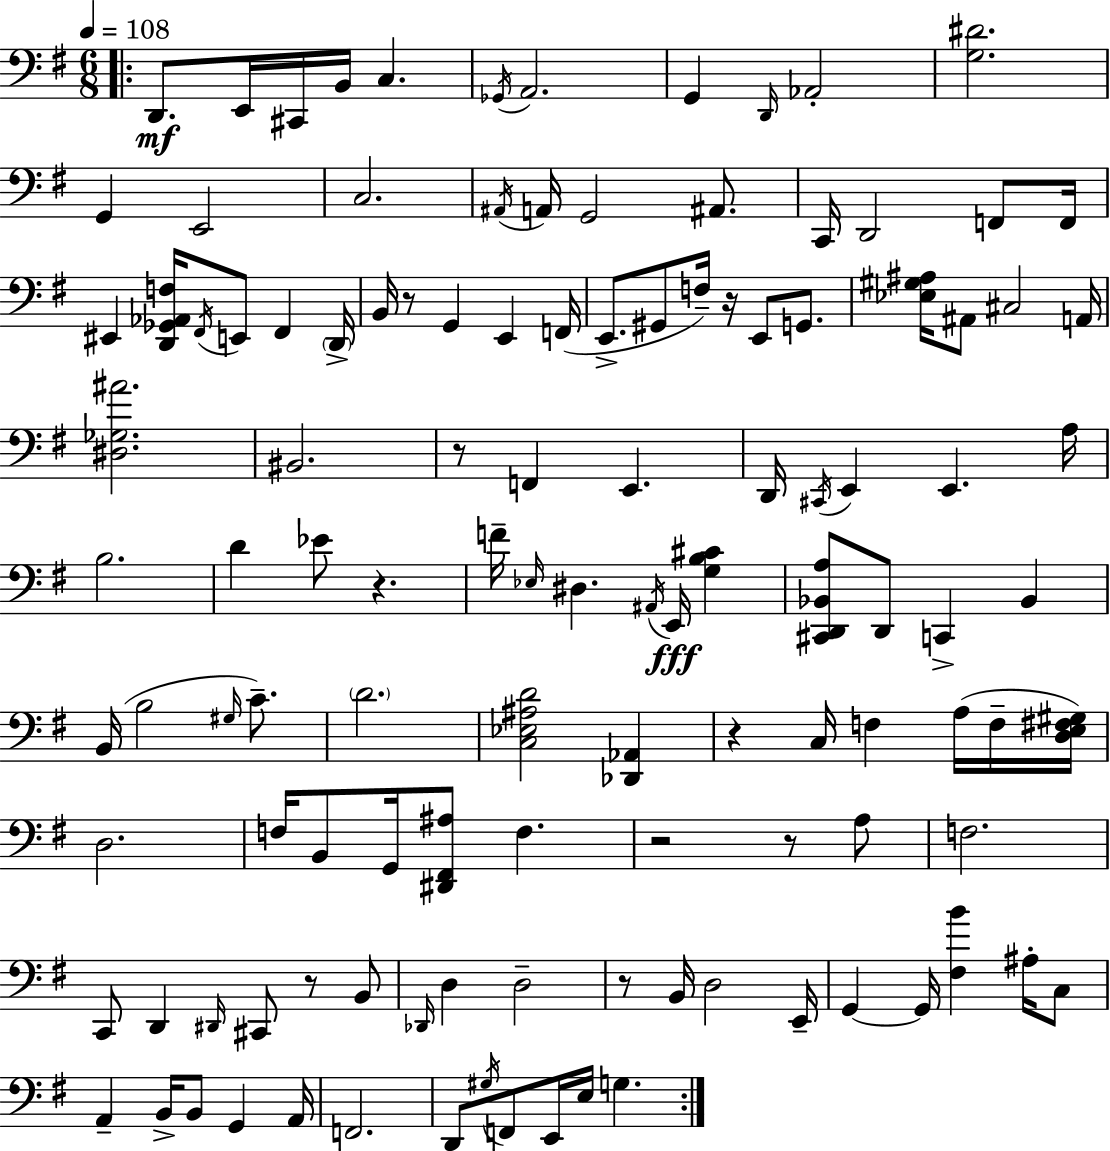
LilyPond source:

{
  \clef bass
  \numericTimeSignature
  \time 6/8
  \key e \minor
  \tempo 4 = 108
  \repeat volta 2 { \bar ".|:" d,8.\mf e,16 cis,16 b,16 c4. | \acciaccatura { ges,16 } a,2. | g,4 \grace { d,16 } aes,2-. | <g dis'>2. | \break g,4 e,2 | c2. | \acciaccatura { ais,16 } a,16 g,2 ais,8. | c,16 d,2 f,8 f,16 | \break eis,4 <d, ges, aes, f>16 \acciaccatura { fis,16 } e,8 fis,4 \parenthesize d,16-> | b,16 r8 g,4 e,4 f,16( | e,8.-> gis,8 f16--) r16 e,8 g,8. | <ees gis ais>16 ais,8 cis2 a,16 | \break <dis ges ais'>2. | bis,2. | r8 f,4 e,4. | d,16 \acciaccatura { cis,16 } e,4 e,4. a16 | \break b2. | d'4 ees'8 r4. | f'16-- \grace { ees16 } dis4. \acciaccatura { ais,16 }\fff e,16 <g b cis'>4 | <cis, d, bes, a>8 d,8 c,4-> bes,4 | \break b,16( b2 \grace { gis16 } c'8.--) | \parenthesize d'2. | <c ees ais d'>2 <des, aes,>4 | r4 c16 f4 a16( f16-- <d e fis gis>16) | \break d2. | f16 b,8 g,16 <dis, fis, ais>8 f4. | r2 r8 a8 | f2. | \break c,8 d,4 \grace { dis,16 } cis,8 r8 b,8 | \grace { des,16 } d4 d2-- | r8 b,16 d2 e,16-- | g,4~ g,16 <fis b'>4 ais16-. c8 | \break a,4-- b,16-> b,8 g,4 a,16 | f,2. | d,8 \acciaccatura { gis16 } f,8 e,16 e16 g4. | }
}